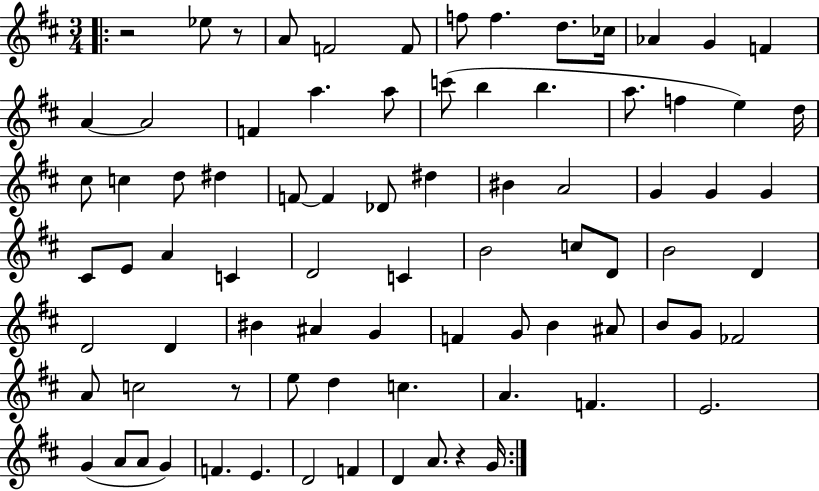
R/h Eb5/e R/e A4/e F4/h F4/e F5/e F5/q. D5/e. Cb5/s Ab4/q G4/q F4/q A4/q A4/h F4/q A5/q. A5/e C6/e B5/q B5/q. A5/e. F5/q E5/q D5/s C#5/e C5/q D5/e D#5/q F4/e F4/q Db4/e D#5/q B#4/q A4/h G4/q G4/q G4/q C#4/e E4/e A4/q C4/q D4/h C4/q B4/h C5/e D4/e B4/h D4/q D4/h D4/q B#4/q A#4/q G4/q F4/q G4/e B4/q A#4/e B4/e G4/e Fb4/h A4/e C5/h R/e E5/e D5/q C5/q. A4/q. F4/q. E4/h. G4/q A4/e A4/e G4/q F4/q. E4/q. D4/h F4/q D4/q A4/e. R/q G4/s